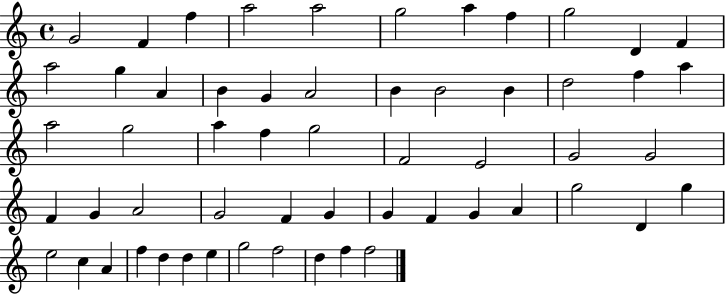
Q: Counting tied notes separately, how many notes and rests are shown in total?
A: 57